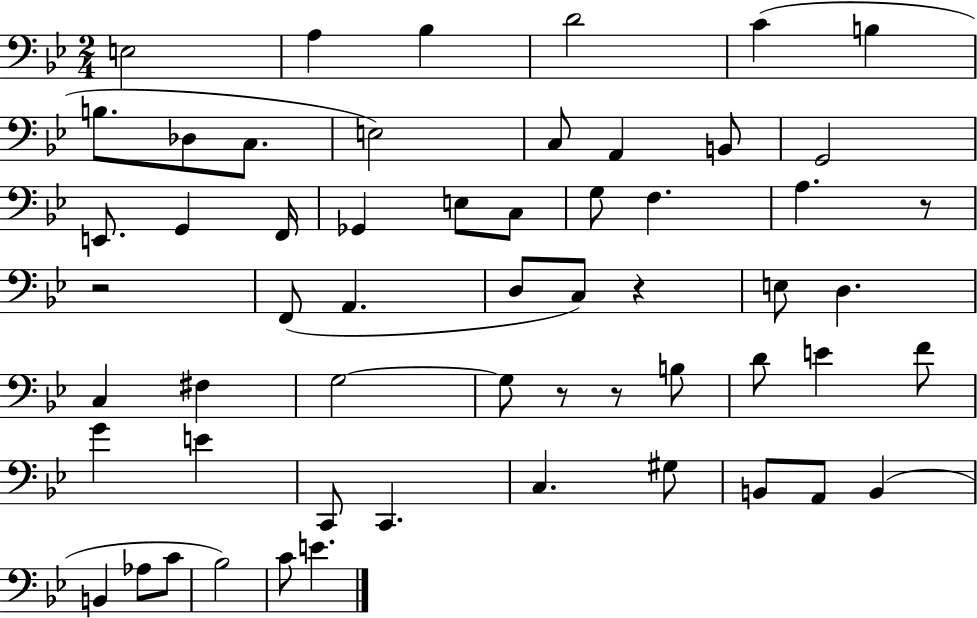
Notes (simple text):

E3/h A3/q Bb3/q D4/h C4/q B3/q B3/e. Db3/e C3/e. E3/h C3/e A2/q B2/e G2/h E2/e. G2/q F2/s Gb2/q E3/e C3/e G3/e F3/q. A3/q. R/e R/h F2/e A2/q. D3/e C3/e R/q E3/e D3/q. C3/q F#3/q G3/h G3/e R/e R/e B3/e D4/e E4/q F4/e G4/q E4/q C2/e C2/q. C3/q. G#3/e B2/e A2/e B2/q B2/q Ab3/e C4/e Bb3/h C4/e E4/q.